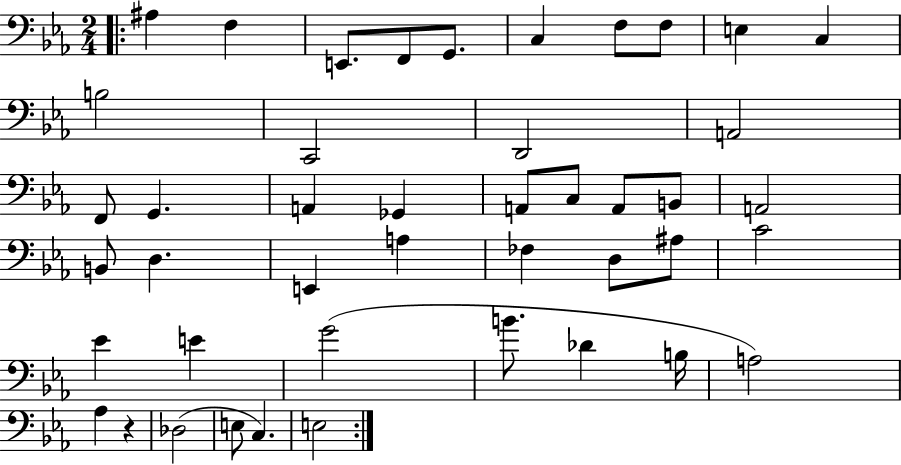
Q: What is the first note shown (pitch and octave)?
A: A#3